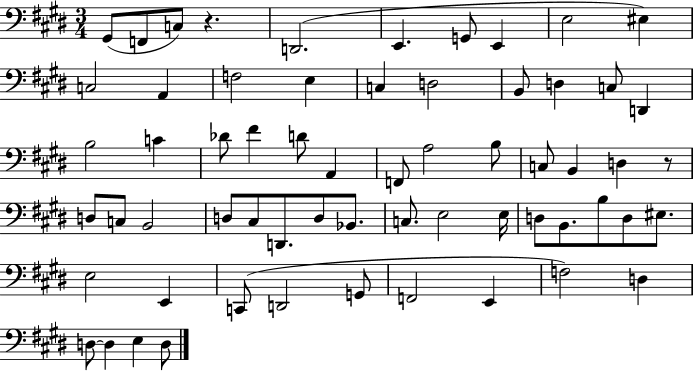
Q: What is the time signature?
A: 3/4